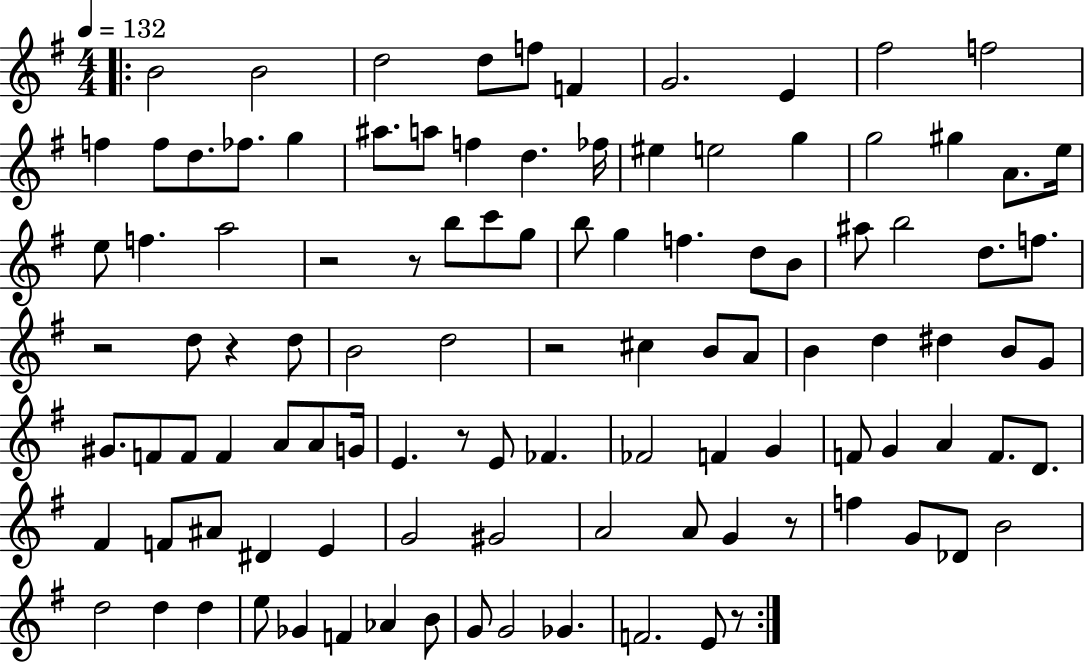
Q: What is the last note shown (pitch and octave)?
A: E4